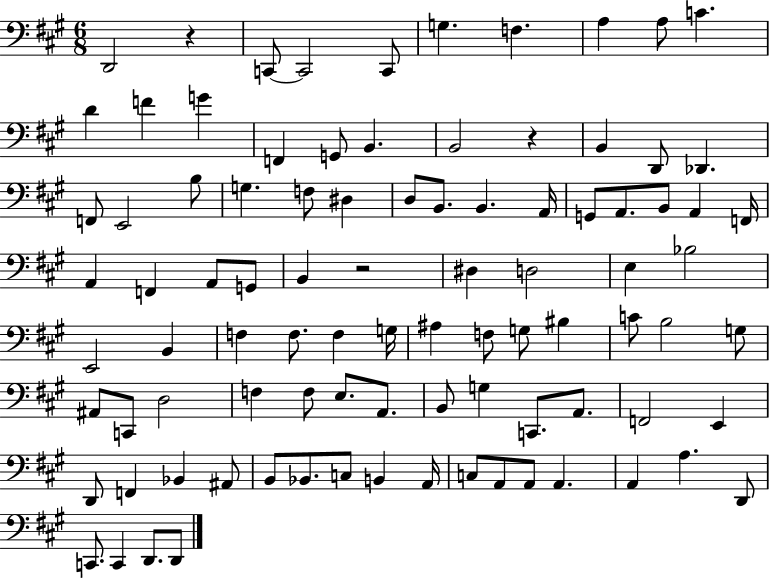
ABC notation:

X:1
T:
M:6/8
L:1/8
K:A clef=bass
D,,4 z2 | =C,,- =C,,4 =C,, | =G,3 =F,3 | A,2 A, =C3 |
D2 =F2 =G2 | =F,,2 =G,, B,,3 | B,,4 z2 | B,,2 D,, _D,,3 |
=F,, E,,4 B, | =G,3 =F, ^D,2 | D, B,,3/2 B,,3 A,,/2 | =G,, A,,3/2 B,, A,,2 =F,,/2 |
A,,2 =F,,2 A,, =G,, | B,,2 z4 | ^D,2 =D,4 | E,2 _B,4 |
E,,4 B,,2 | =F,2 =F,3/2 =F,2 =G,/2 | ^A,2 =F, =G, ^B,2 | =C B,4 =G, |
^A,, =C,, D,4 | =F,2 =F, E,3/2 A,,3/2 | B,, =G,2 =C,,3/2 A,,3/2 | =F,,4 E,,2 |
D,, =F,,2 _B,,2 ^A,, | B,, _B,,3/2 =C, =B,,2 A,,/2 | =C, A,, A,, A,,3 | A,,2 A,3 D,, |
=C,,3/2 =C,,2 D,,3/2 D,, |]